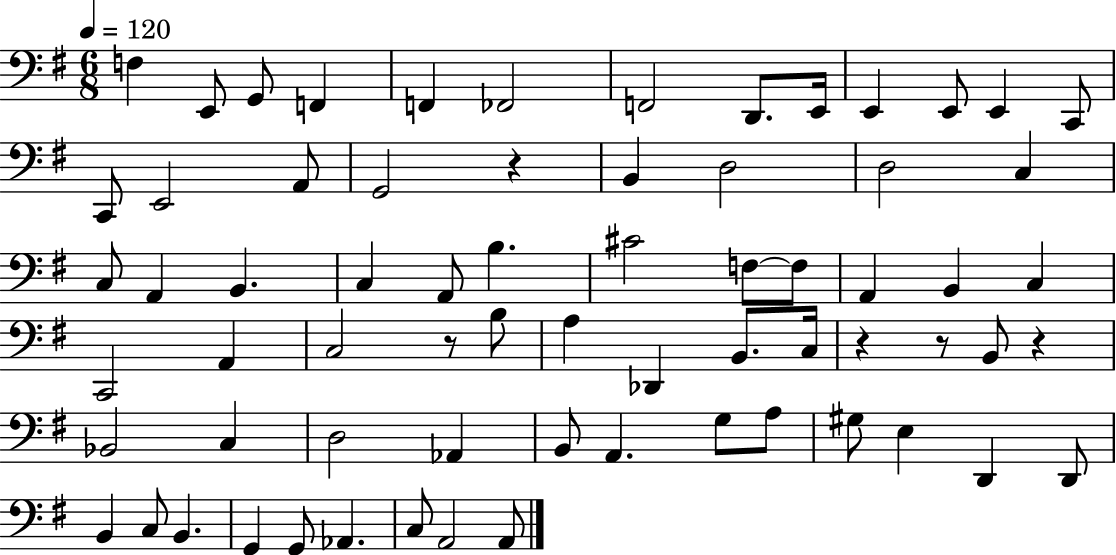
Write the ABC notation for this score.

X:1
T:
M:6/8
L:1/8
Q:1/4=120
K:G clef=bass
=F,2 E,, G,, =F,,2 | =F,,2 _F,,4 | =F,,4 D,,3/2 E,,/2 | E,,2 E,, E,,2 C,, |
C,, E,,4 A,, | G,,4 z2 | B,,2 D,4 | D,4 C,2 |
C, A,,2 B,,3 | C,2 A,, B,3 | ^C4 =F,- =F, | A,,2 B,,2 C,2 |
C,,4 A,,2 | C,4 z B, | A,2 _D,,2 B,,3/2 C,/2 | z2 z B,, z2 |
_B,,4 C,2 | D,4 _A,,2 | B,, A,,3 G, A, | ^G, E,2 D,,2 D,, |
B,,2 C, B,,3 | G,,2 G,, _A,,3 | C, A,,4 A,, |]